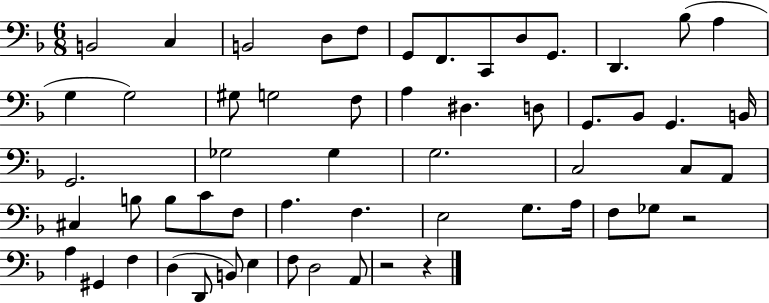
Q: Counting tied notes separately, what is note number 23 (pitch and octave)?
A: Bb2